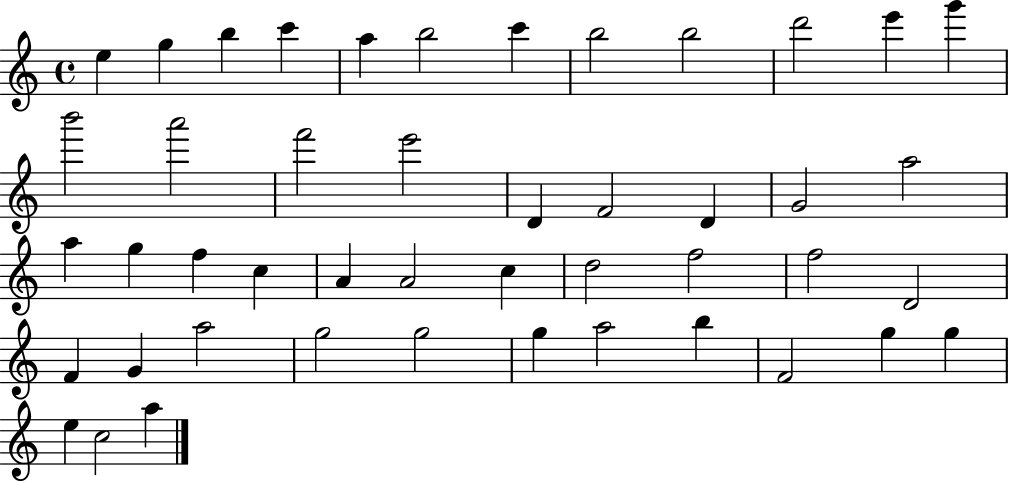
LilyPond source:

{
  \clef treble
  \time 4/4
  \defaultTimeSignature
  \key c \major
  e''4 g''4 b''4 c'''4 | a''4 b''2 c'''4 | b''2 b''2 | d'''2 e'''4 g'''4 | \break b'''2 a'''2 | f'''2 e'''2 | d'4 f'2 d'4 | g'2 a''2 | \break a''4 g''4 f''4 c''4 | a'4 a'2 c''4 | d''2 f''2 | f''2 d'2 | \break f'4 g'4 a''2 | g''2 g''2 | g''4 a''2 b''4 | f'2 g''4 g''4 | \break e''4 c''2 a''4 | \bar "|."
}